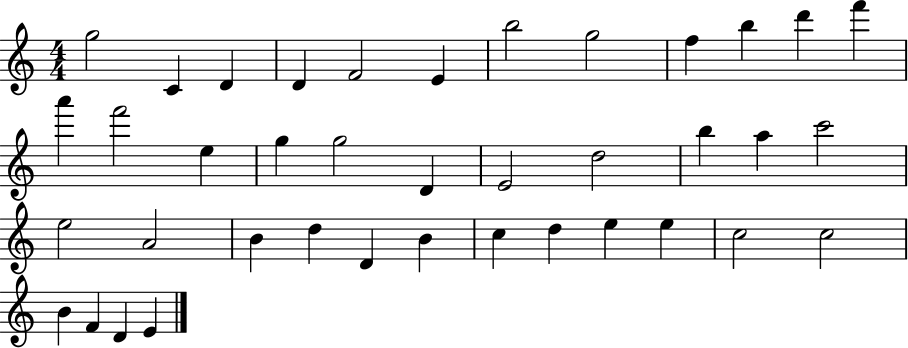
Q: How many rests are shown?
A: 0